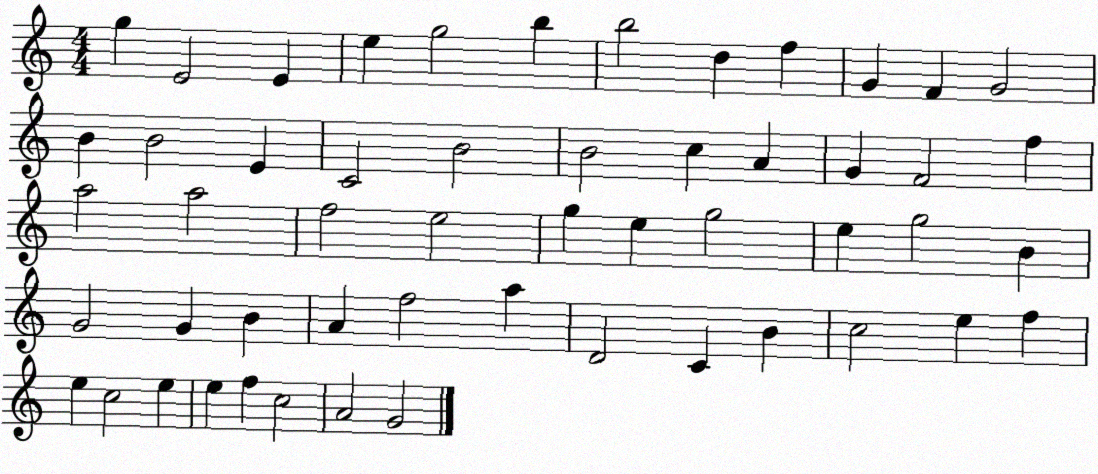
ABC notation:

X:1
T:
M:4/4
L:1/8
K:C
g2 E4 E2 | e2 g4 b2 | b4 d2 f2 | G2 F2 G4 |
B2 B4 E2 | C4 B4 | B4 c2 A2 | G2 F4 f2 |
a4 a4 | f4 e4 | g2 e2 g4 | e2 g4 B2 |
G4 G2 B2 | A2 f4 a2 | D4 C2 B2 | c4 e2 f2 |
e2 c4 e2 | e2 f2 c4 | A4 G4 |]